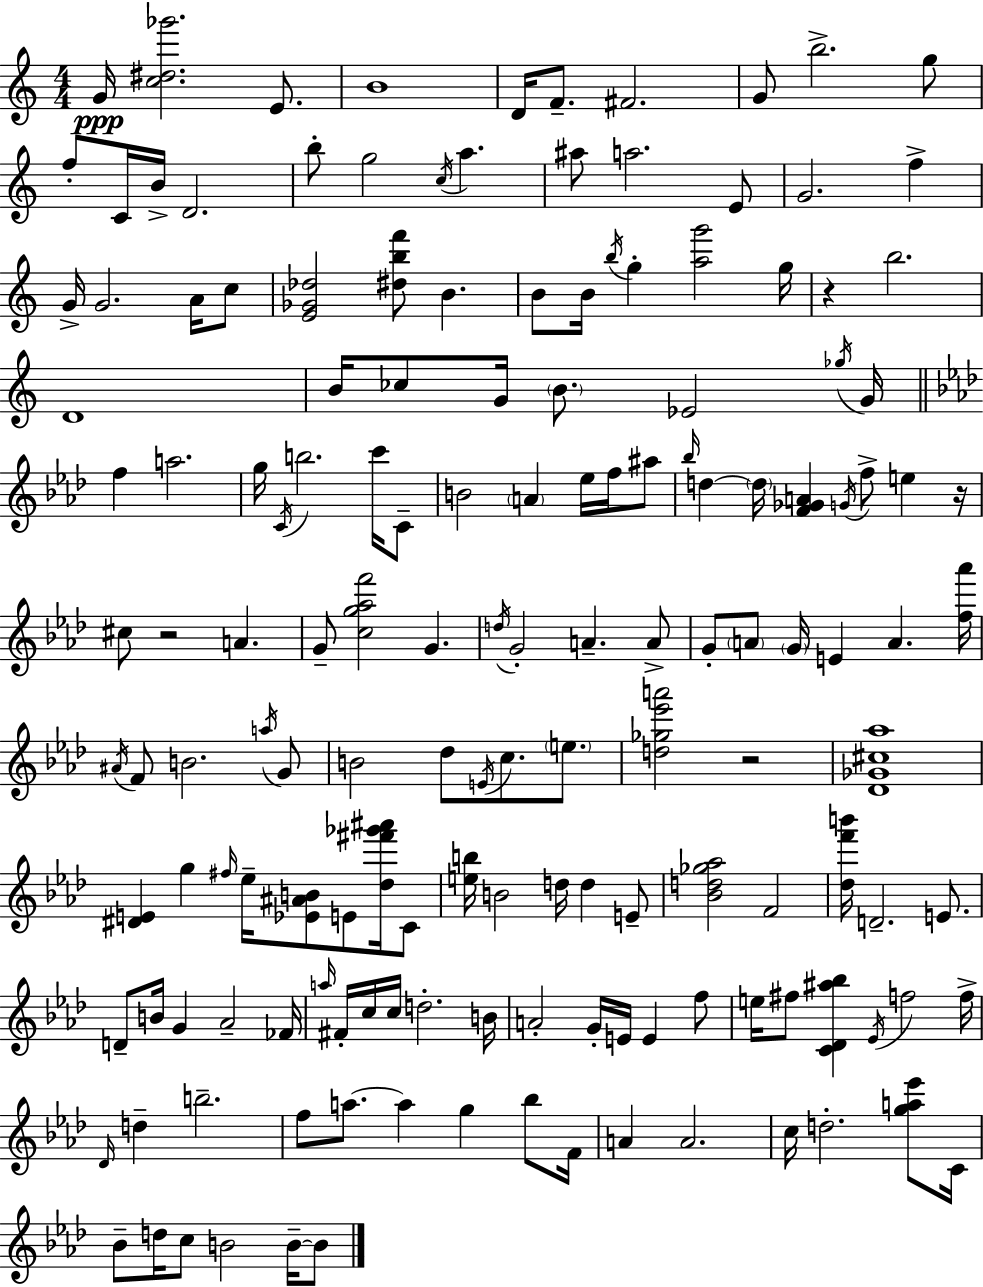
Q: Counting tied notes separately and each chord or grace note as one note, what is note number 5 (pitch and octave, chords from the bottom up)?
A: D4